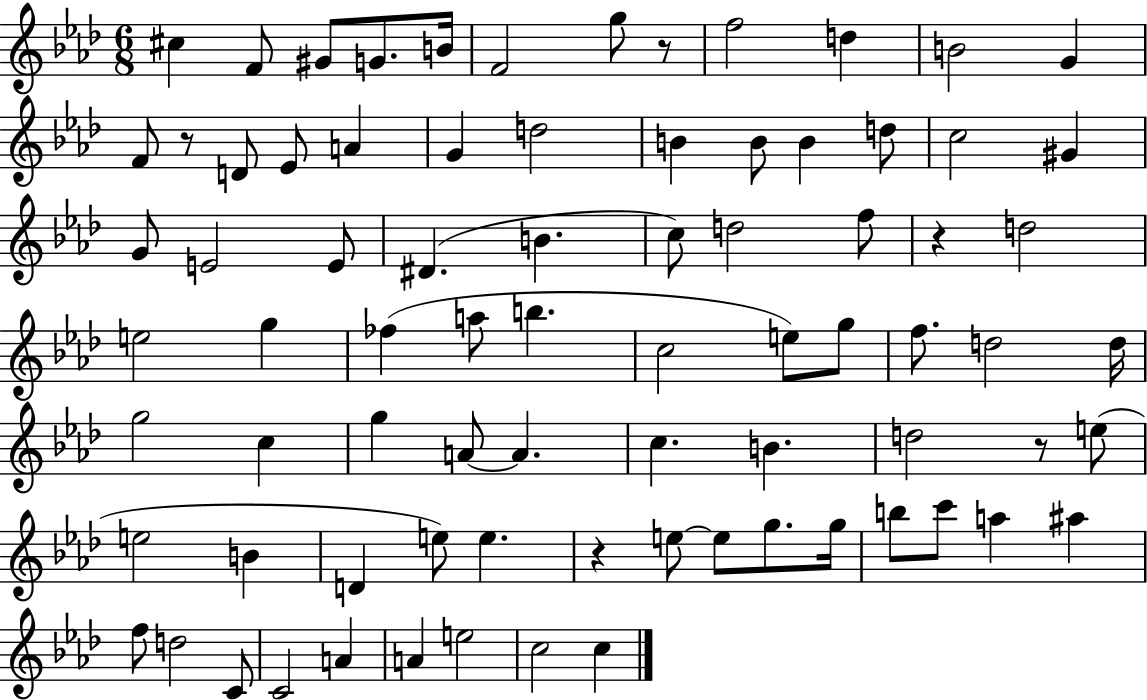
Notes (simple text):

C#5/q F4/e G#4/e G4/e. B4/s F4/h G5/e R/e F5/h D5/q B4/h G4/q F4/e R/e D4/e Eb4/e A4/q G4/q D5/h B4/q B4/e B4/q D5/e C5/h G#4/q G4/e E4/h E4/e D#4/q. B4/q. C5/e D5/h F5/e R/q D5/h E5/h G5/q Fb5/q A5/e B5/q. C5/h E5/e G5/e F5/e. D5/h D5/s G5/h C5/q G5/q A4/e A4/q. C5/q. B4/q. D5/h R/e E5/e E5/h B4/q D4/q E5/e E5/q. R/q E5/e E5/e G5/e. G5/s B5/e C6/e A5/q A#5/q F5/e D5/h C4/e C4/h A4/q A4/q E5/h C5/h C5/q